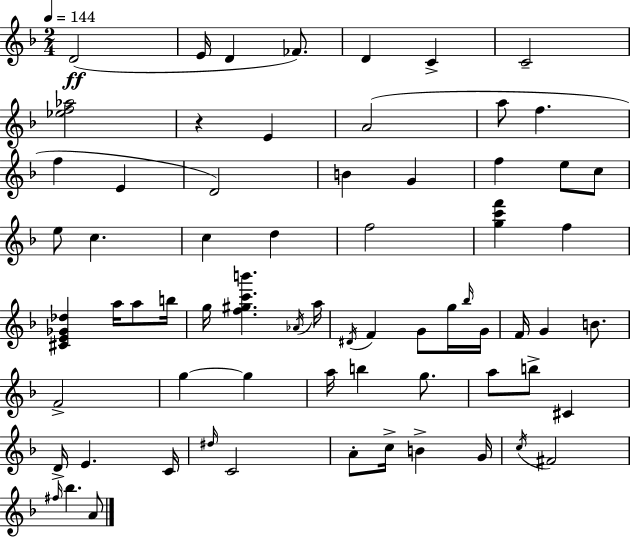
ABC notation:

X:1
T:
M:2/4
L:1/8
Q:1/4=144
K:Dm
(!ff!D4 | E/2 D2 _F3/2) | D2 !accent!C2 | !tenuto!C4 |
[_ef_a]4 | z2 E2 | (A4 | a f3 |
f2 E2 | D4) | =B2 G2 | f2 e c |
e c3 | c2 d2 | f4 | [gc'f']2 f2 |
[^CE_G_d]2 a/2 a =b/2 | g/2 [f^gc'=b']3 {/_A/2} =a/2 | {/^D/2} F2 G g/2 {b/2} G/2 | F/2 G2 =B3/2 |
!accent!F4 | g2- g2 | a/2 =b2 g3/2 | a !accent!=b ^C2 |
!accent!D/2 E3 C/2 | {^d/2} C4 | .A !accent!c/2 !accent!=B2 G/2 | {/c/2} ^F4 |
{^f/2} b3 A |]